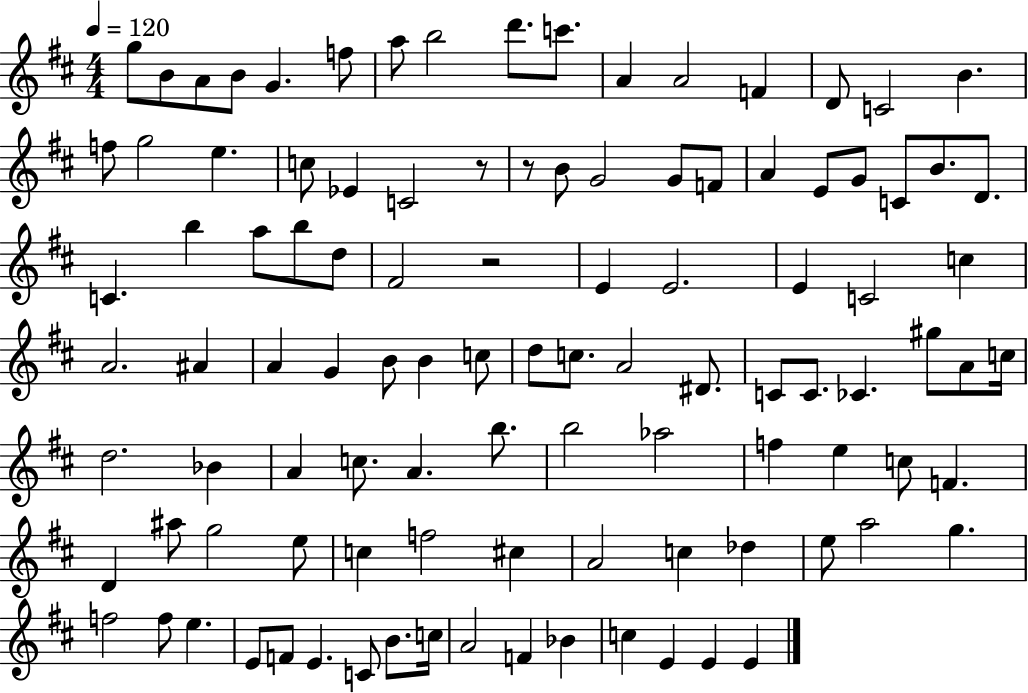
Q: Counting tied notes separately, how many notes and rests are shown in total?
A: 104